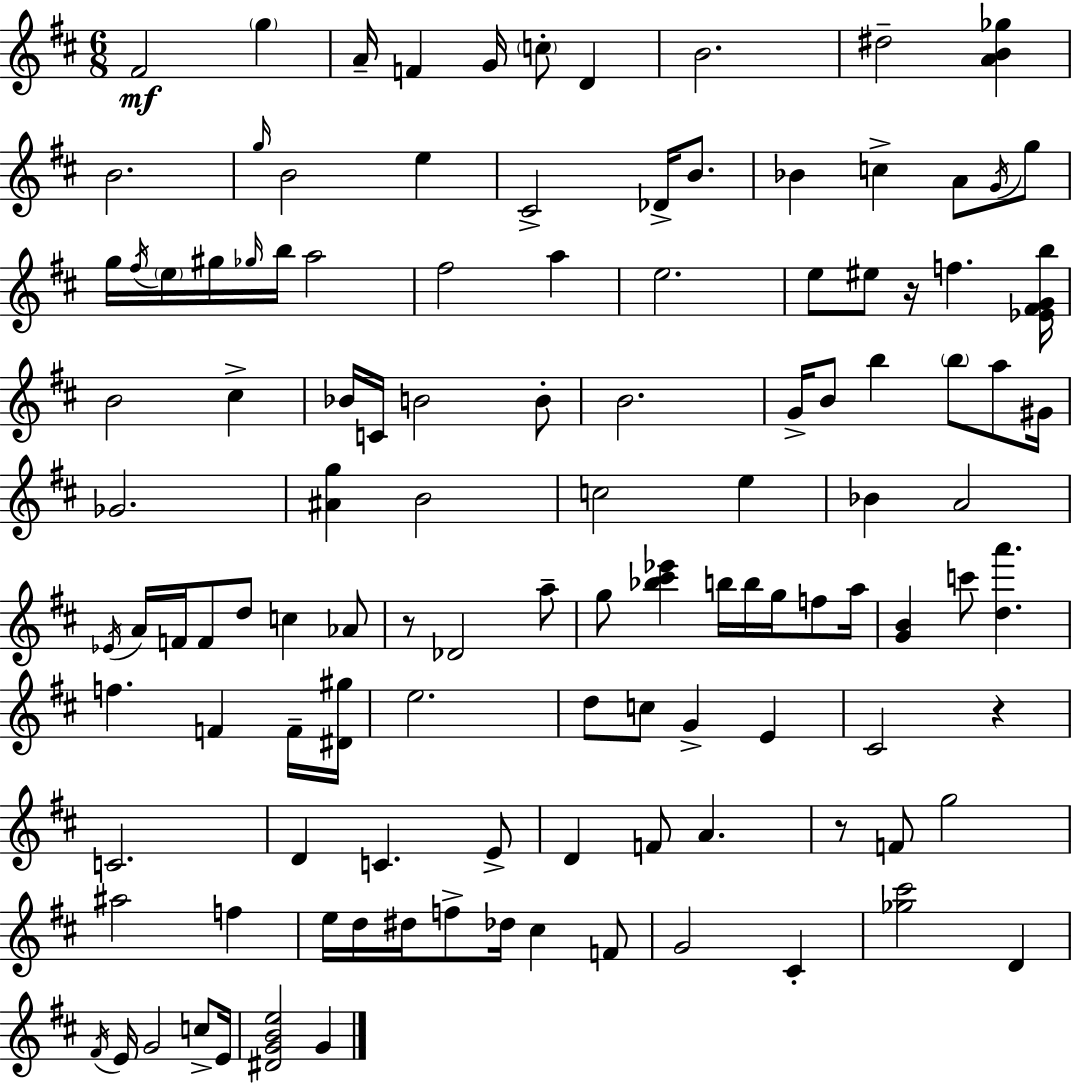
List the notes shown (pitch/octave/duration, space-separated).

F#4/h G5/q A4/s F4/q G4/s C5/e D4/q B4/h. D#5/h [A4,B4,Gb5]/q B4/h. {G5/s} B4/h E5/q C#4/h Db4/s B4/e. Bb4/q C5/q A4/e {G4/s} G5/e G5/s {F#5/s} E5/s G#5/s {Gb5/s} B5/s A5/h F#5/h A5/q E5/h. E5/e E#5/e R/s F5/q. [Eb4,F#4,G4,B5]/s B4/h C#5/q Bb4/s C4/s B4/h B4/e B4/h. G4/s B4/e B5/q B5/e A5/e G#4/s Gb4/h. [A#4,G5]/q B4/h C5/h E5/q Bb4/q A4/h {Eb4/s} A4/s F4/s F4/e D5/e C5/q Ab4/e R/e Db4/h A5/e G5/e [Bb5,C#6,Eb6]/q B5/s B5/s G5/s F5/e A5/s [G4,B4]/q C6/e [D5,A6]/q. F5/q. F4/q F4/s [D#4,G#5]/s E5/h. D5/e C5/e G4/q E4/q C#4/h R/q C4/h. D4/q C4/q. E4/e D4/q F4/e A4/q. R/e F4/e G5/h A#5/h F5/q E5/s D5/s D#5/s F5/e Db5/s C#5/q F4/e G4/h C#4/q [Gb5,C#6]/h D4/q {F#4/s} E4/s G4/h C5/e E4/s [D#4,G4,B4,E5]/h G4/q